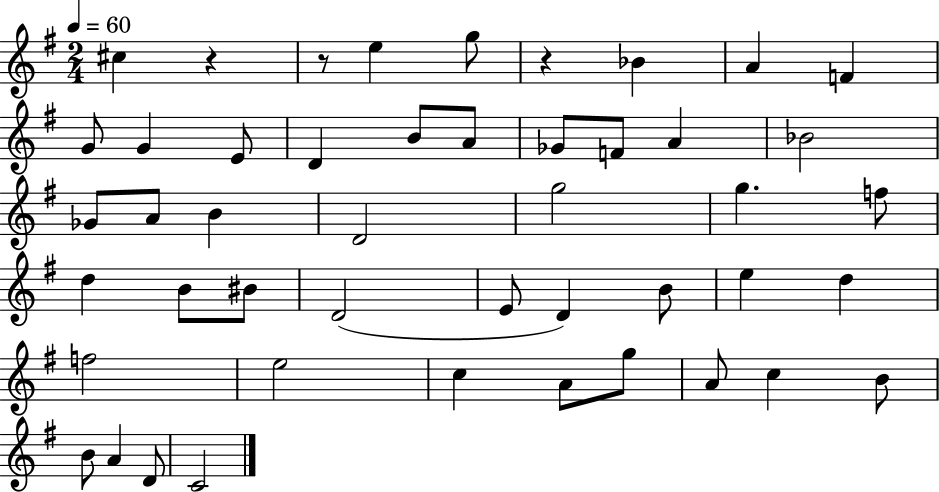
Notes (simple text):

C#5/q R/q R/e E5/q G5/e R/q Bb4/q A4/q F4/q G4/e G4/q E4/e D4/q B4/e A4/e Gb4/e F4/e A4/q Bb4/h Gb4/e A4/e B4/q D4/h G5/h G5/q. F5/e D5/q B4/e B#4/e D4/h E4/e D4/q B4/e E5/q D5/q F5/h E5/h C5/q A4/e G5/e A4/e C5/q B4/e B4/e A4/q D4/e C4/h